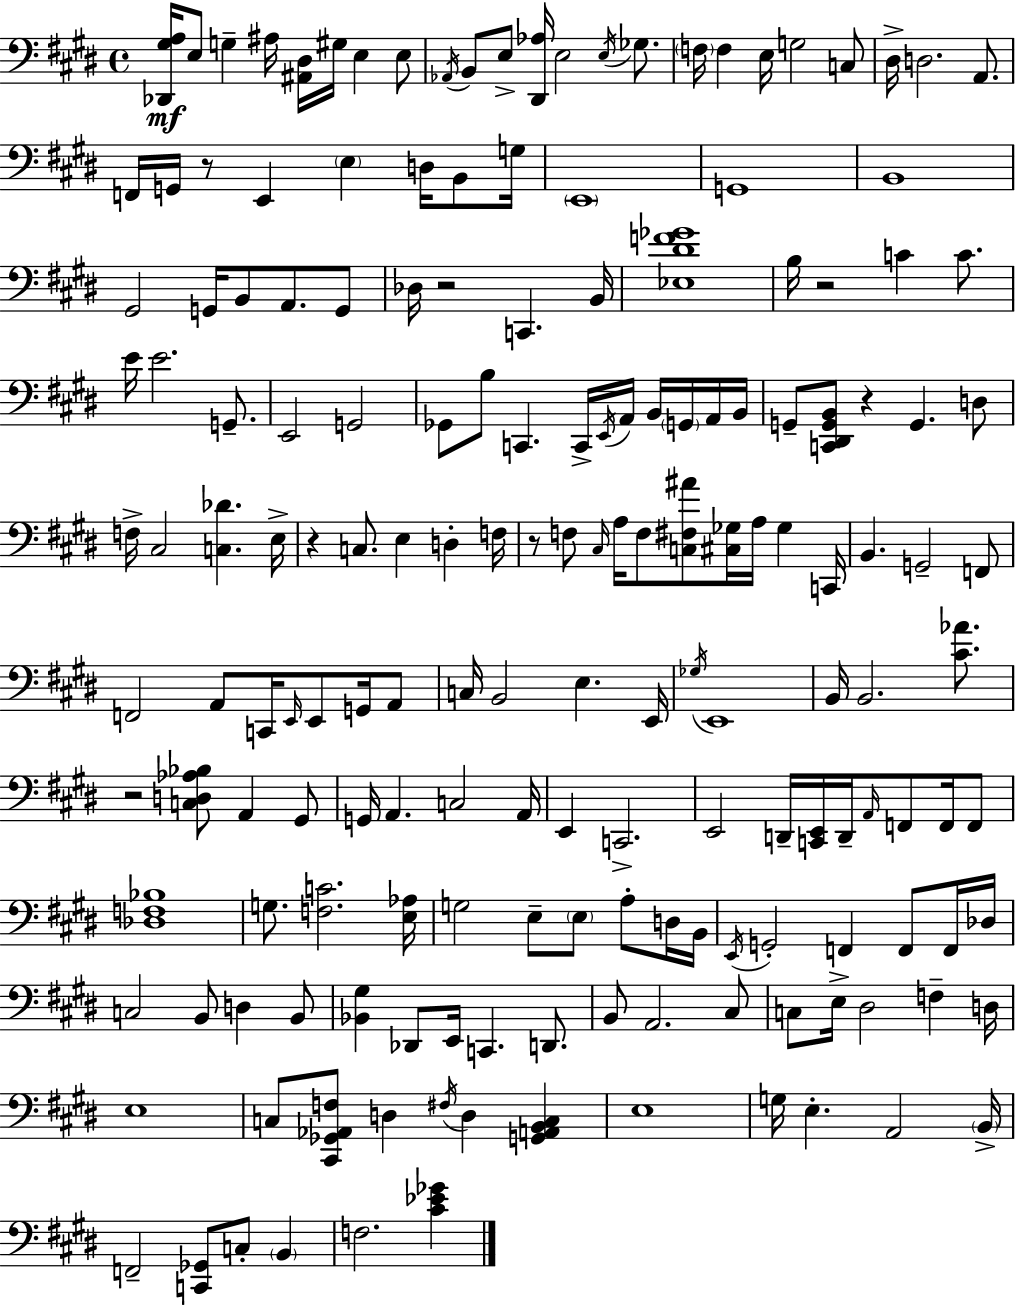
X:1
T:
M:C
L:1/8
K:E clef=bass
!mf![_D,,G,A,]/2 E, !tenuto!=G,2 ^A,/2 [^A,,^D,]/2 ^G,/2 E,2 E, | {/_A,,/2} B,, !accent!E, [D,,_A,]/2 E,4 {/E,/2} _G,3/2 | =F,/2 =F,2 E,/2 =G,4 =C, | !accent!D,/2 =D,6 A,,3/2 |
=F,,/2 =G,,/2 z E,,2 E,2 =D,/2 B,, =G,/2 | E,,8 | =G,,8 | B,,8 |
G,,4 =G,,/2 B,, A,,3/2 =G,, | _D,/2 z4 =C,,3 B,,/2 | [_E,D=F_G]8 | B,/2 z4 =C2 =C3/2 |
E/2 E6 !tenuto!=G,,3/2 | E,,4 =G,,4 | _G,, B, =C,,3 !accent!=C,,/2 {/E,,/2} A,,/2 B,,/2 =G,,/2 A,,/2 B,,/2 | !tenuto!=G,, [=C,,D,,=G,,B,,] z2 =G,,3 =D, |
!accent!=F,/2 C,4 [=C,_D]3 !accent!E,/2 | z2 =C,3/2 E,2 .=D,2 =F,/2 | z =F, {C,/2} A,/2 =F, [=C,^F,^A] [^C,_G,]/2 =A,/2 _G,2 =C,,/2 | B,,3 !tenuto!=G,,4 =F,, |
=F,,4 A,, =C,,/2 {E,,/2} E,, =G,,/2 A,, | =C,/2 B,,4 E,3 E,,/2 | {/_G,/2} E,,8 | B,,/2 B,,6 [C_A]3/2 |
z4 [=C,=D,_A,_B,] =A,,2 G,, | =G,,/2 A,,3 =C,4 A,,/2 | E,,2 !accent!=C,,6 | E,,4 !tenuto!=D,,/2 [=C,,E,,]/2 !tenuto!=D,,/2 {A,,/2} =F,, =F,,/2 =F,, |
[_D,=F,_B,]8 | =G,3/2 [=F,=C]6 [E,_A,]/2 | =G,4 !tenuto!E, E, .A, =D,/2 B,,/2 | {/E,,/2} .=G,,4 =F,,2 =F,, =F,,/2 _D,/2 |
=C,4 B,, =D,2 B,, | [_B,,G,]2 _D,, E,,/2 =C,,3 =D,,3/2 | B,, A,,6 C, | =C, !accent!E,/2 D,4 !tenuto!=F,2 =D,/2 |
E,8 | =C, [^C,,_G,,_A,,=F,] =D,2 {/^F,/2} =D,2 [=G,,=A,,B,,=C,]2 | E,8 | =G,/2 .E,3 A,,4 !accent!B,,/2 |
!tenuto!=F,,4 [=C,,_G,,] .=C, B,,2 | =F,6 [C_E_G]2 |]